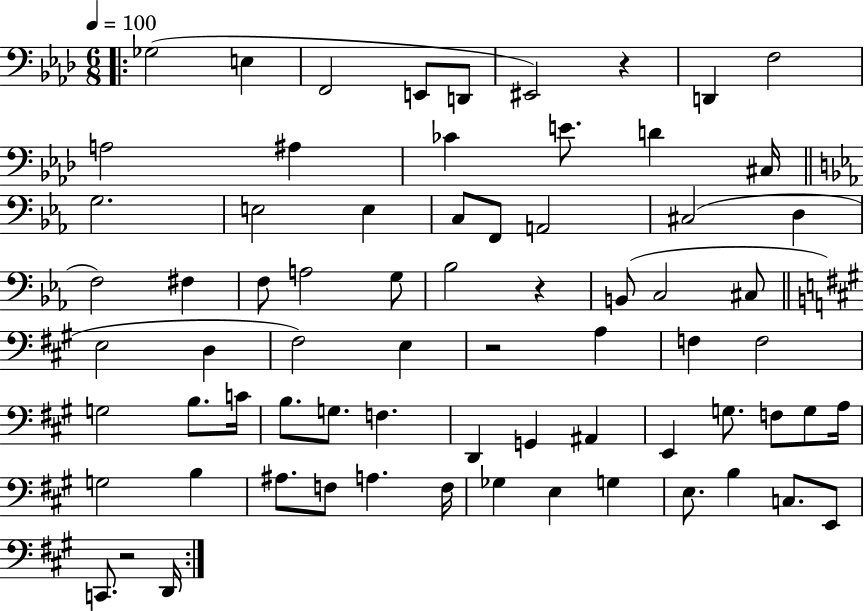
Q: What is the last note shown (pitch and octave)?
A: D2